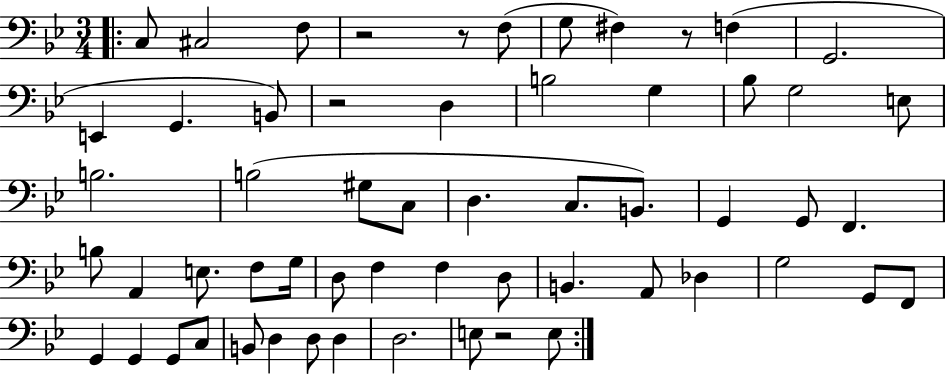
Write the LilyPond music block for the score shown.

{
  \clef bass
  \numericTimeSignature
  \time 3/4
  \key bes \major
  \repeat volta 2 { \bar ".|:" c8 cis2 f8 | r2 r8 f8( | g8 fis4) r8 f4( | g,2. | \break e,4 g,4. b,8) | r2 d4 | b2 g4 | bes8 g2 e8 | \break b2. | b2( gis8 c8 | d4. c8. b,8.) | g,4 g,8 f,4. | \break b8 a,4 e8. f8 g16 | d8 f4 f4 d8 | b,4. a,8 des4 | g2 g,8 f,8 | \break g,4 g,4 g,8 c8 | b,8 d4 d8 d4 | d2. | e8 r2 e8 | \break }
}